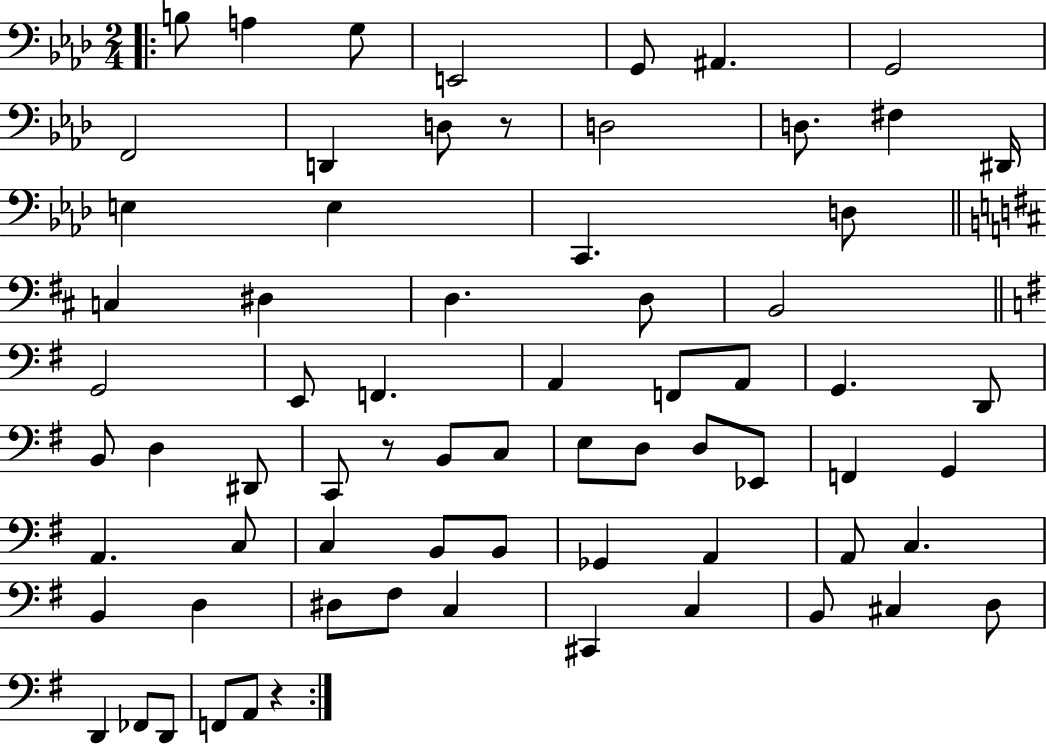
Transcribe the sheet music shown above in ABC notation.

X:1
T:
M:2/4
L:1/8
K:Ab clef=bass
|: =B, =A,2 G, | =E,,4 | G,, ^A,,3 | G,,4 |
F,,4 | =D,,2 =D, z | =D,4 | =D,3/2 ^F,2 ^D,,/2 |
=E,2 =E,2 | C,,3 =D, ||
K:D clef=bass
=C,2 ^D,2 | D,3 D, | B,,4 ||
K:G clef=bass
G,,4 | E,, =F,,3 | A,,2 =F,, A,, | G,,3 D,, |
B,, D,2 ^D,, | C,, z B,, C, | E, D, D, _E,, | =F,,2 G,,2 |
A,,3 C, | C,2 B,, B,, | _G,,2 A,,2 | A,, C,3 |
B,,2 D,2 | ^D, F, C,2 | ^C,,2 =C,2 | B,, ^C,2 D, |
D,,2 _F,, D,, | =F,, A,, z2 :|